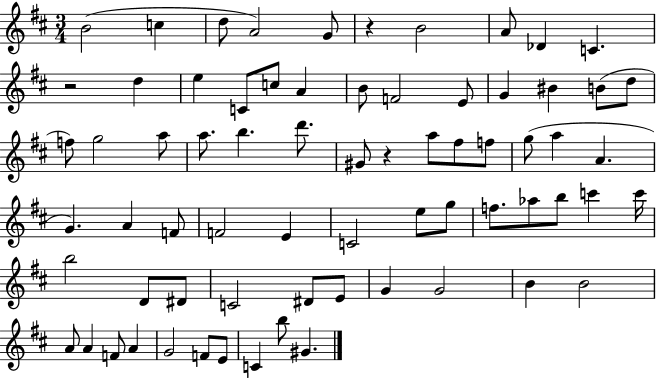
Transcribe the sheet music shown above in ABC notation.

X:1
T:
M:3/4
L:1/8
K:D
(B4 =c2 | d A4) G | z2 B4 | A _D2 =C3 |
z4 d2 | e2 =C =c A2 | B =F4 E | G2 ^B2 (=B d |
=f) g4 a | a3/2 b3 d'3/2 | ^G z2 a f =f | (g a2 A3 |
G3) A2 =F | =F4 E2 | =C4 e g | =f3/2 _a b =c'2 =c'/2 |
b4 D ^D | =C4 ^D E | G2 G4 | B2 B4 |
A A2 =F A2 | G4 =F E | =C2 b ^G3 |]